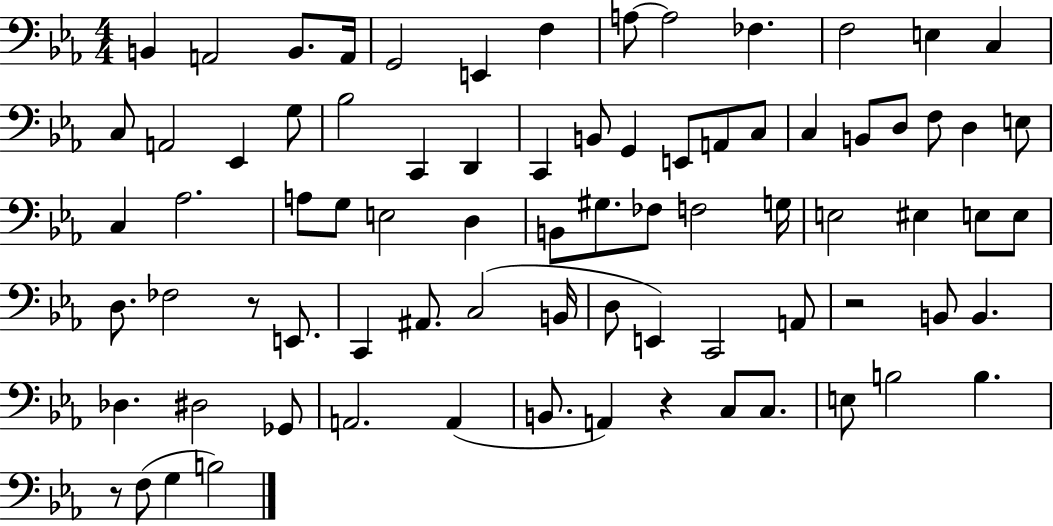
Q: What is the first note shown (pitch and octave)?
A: B2